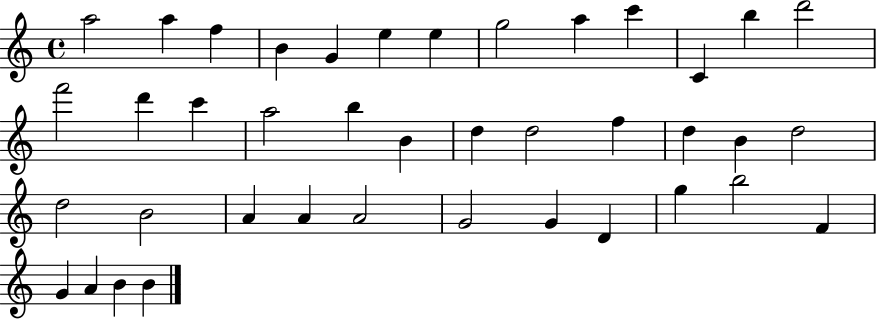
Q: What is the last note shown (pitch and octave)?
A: B4